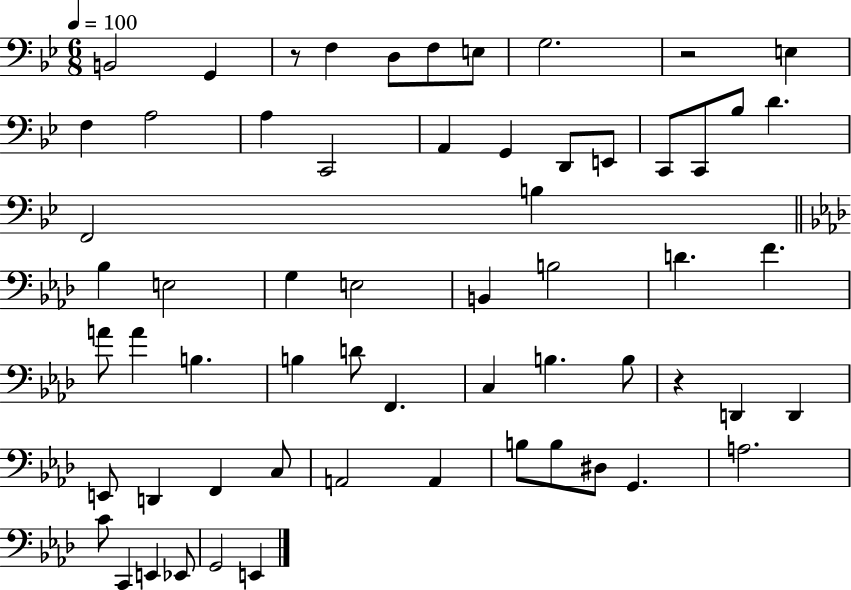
B2/h G2/q R/e F3/q D3/e F3/e E3/e G3/h. R/h E3/q F3/q A3/h A3/q C2/h A2/q G2/q D2/e E2/e C2/e C2/e Bb3/e D4/q. F2/h B3/q Bb3/q E3/h G3/q E3/h B2/q B3/h D4/q. F4/q. A4/e A4/q B3/q. B3/q D4/e F2/q. C3/q B3/q. B3/e R/q D2/q D2/q E2/e D2/q F2/q C3/e A2/h A2/q B3/e B3/e D#3/e G2/q. A3/h. C4/e C2/q E2/q Eb2/e G2/h E2/q